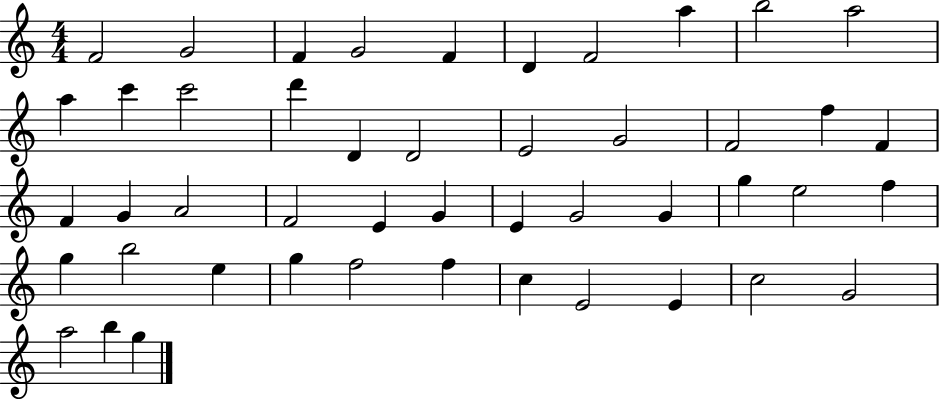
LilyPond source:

{
  \clef treble
  \numericTimeSignature
  \time 4/4
  \key c \major
  f'2 g'2 | f'4 g'2 f'4 | d'4 f'2 a''4 | b''2 a''2 | \break a''4 c'''4 c'''2 | d'''4 d'4 d'2 | e'2 g'2 | f'2 f''4 f'4 | \break f'4 g'4 a'2 | f'2 e'4 g'4 | e'4 g'2 g'4 | g''4 e''2 f''4 | \break g''4 b''2 e''4 | g''4 f''2 f''4 | c''4 e'2 e'4 | c''2 g'2 | \break a''2 b''4 g''4 | \bar "|."
}